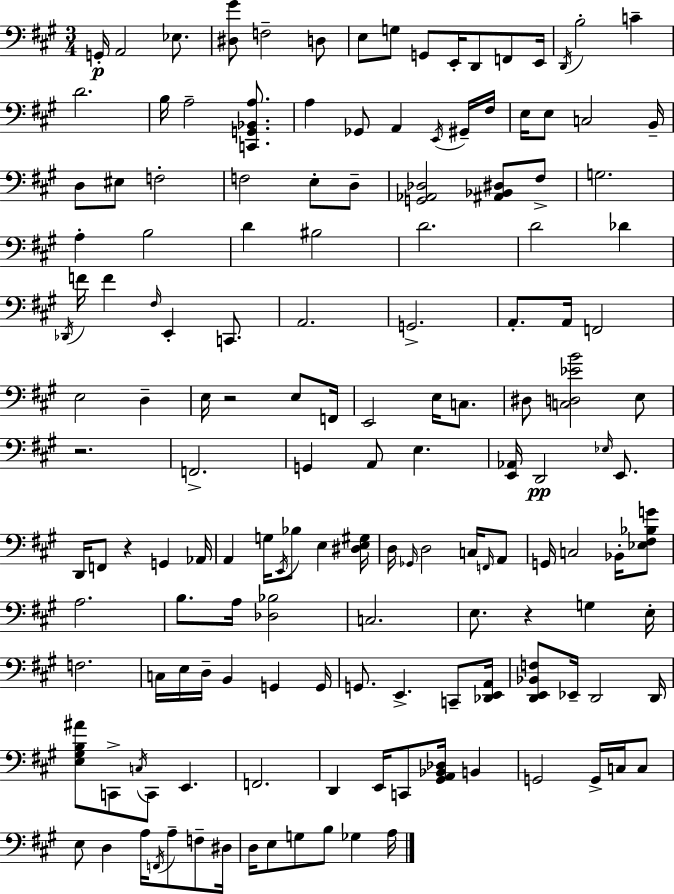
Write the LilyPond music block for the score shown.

{
  \clef bass
  \numericTimeSignature
  \time 3/4
  \key a \major
  g,16-.\p a,2 ees8. | <dis gis'>8 f2-- d8 | e8 g8 g,8 e,16-. d,8 f,8 e,16 | \acciaccatura { d,16 } b2-. c'4-- | \break d'2. | b16 a2-- <c, g, bes, a>8. | a4 ges,8 a,4 \acciaccatura { e,16 } gis,16-- fis16 | e16 e8 c2 b,16-- | \break d8 eis8 f2-. | f2 e8-. d8-- | <g, aes, des>2 <ais, bes, dis>8 fis8-> | g2. | \break a4-. b2 | d'4 bis2 | d'2. | d'2 des'4 | \break \acciaccatura { des,16 } f'16 f'4 \grace { fis16 } e,4-. c,8. | a,2. | g,2.-> | a,8.-. a,16 f,2 | \break e2 d4-- | e16 r2 e8 f,16 | e,2 e16 c8. | dis8 <c d ees' b'>2 e8 | \break r2. | f,2.-> | g,4 a,8 e4. | <e, aes,>16 d,2\pp \grace { ees16 } e,8. | \break d,16 f,8 r4 g,4 aes,16 | a,4 g16 \acciaccatura { e,16 } bes8 e4 <dis e gis>16 | d16 \grace { ges,16 } d2 c16 \grace { f,16 } a,8 | g,16 c2 bes,16-. <ees fis bes g'>8 | \break a2. | b8. a16 <des bes>2 | c2. | e8. r4 g4 e16-. | \break f2. | c16 e16 d16-- b,4 g,4 g,16 | g,8. e,4.-> c,8-- <des, e, a,>16 | <d, e, bes, f>8 ees,16-- d,2 d,16 | \break <e gis b ais'>8 c,8-> \acciaccatura { c16 } c,8 e,4. | f,2. | d,4 e,16 c,8 <gis, a, bes, des>16 b,4 | g,2 g,16-> c16 c8 | \break e8 d4 a16 \acciaccatura { f,16 } a8-- f8-- dis16 | d16 e8 g8 b8 ges4 a16 | \bar "|."
}